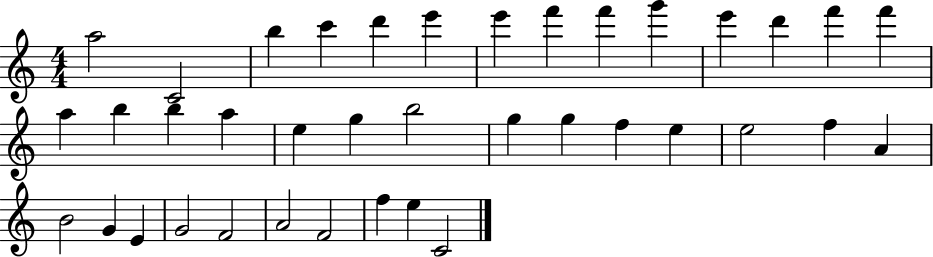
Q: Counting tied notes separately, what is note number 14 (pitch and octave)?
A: F6